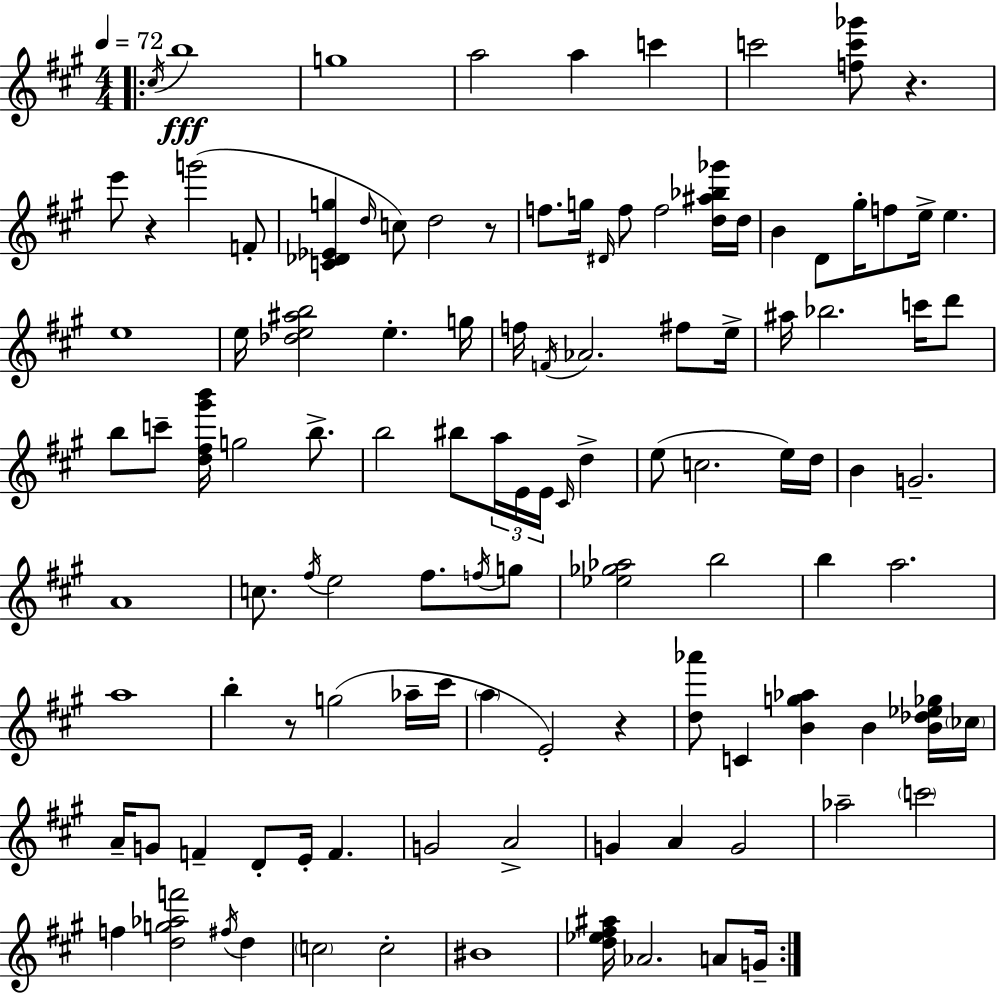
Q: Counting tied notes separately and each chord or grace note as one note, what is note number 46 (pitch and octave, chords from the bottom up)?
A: G5